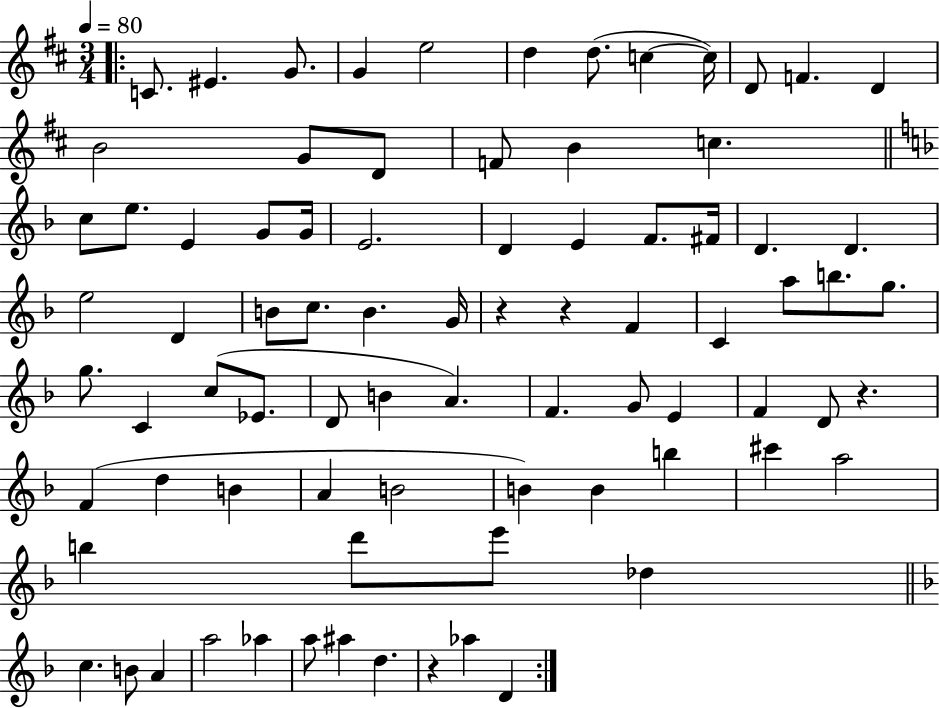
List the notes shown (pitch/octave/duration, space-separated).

C4/e. E#4/q. G4/e. G4/q E5/h D5/q D5/e. C5/q C5/s D4/e F4/q. D4/q B4/h G4/e D4/e F4/e B4/q C5/q. C5/e E5/e. E4/q G4/e G4/s E4/h. D4/q E4/q F4/e. F#4/s D4/q. D4/q. E5/h D4/q B4/e C5/e. B4/q. G4/s R/q R/q F4/q C4/q A5/e B5/e. G5/e. G5/e. C4/q C5/e Eb4/e. D4/e B4/q A4/q. F4/q. G4/e E4/q F4/q D4/e R/q. F4/q D5/q B4/q A4/q B4/h B4/q B4/q B5/q C#6/q A5/h B5/q D6/e E6/e Db5/q C5/q. B4/e A4/q A5/h Ab5/q A5/e A#5/q D5/q. R/q Ab5/q D4/q